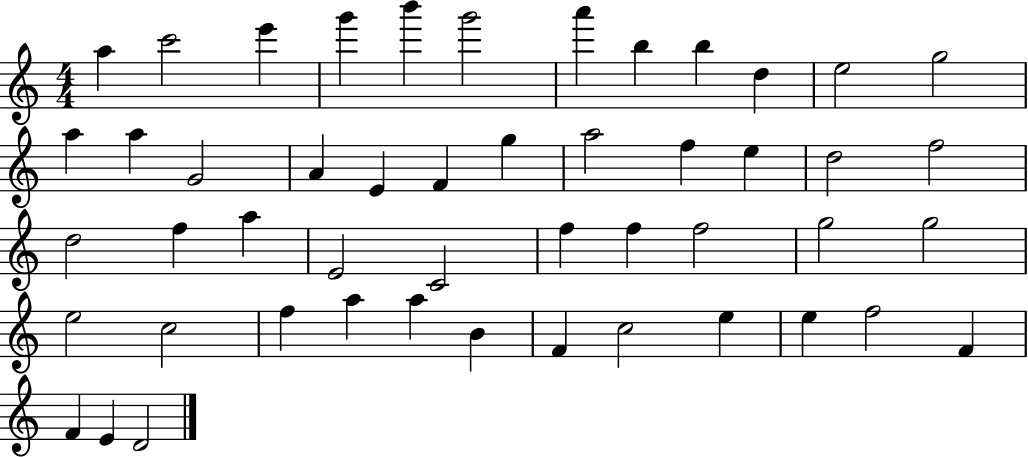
A5/q C6/h E6/q G6/q B6/q G6/h A6/q B5/q B5/q D5/q E5/h G5/h A5/q A5/q G4/h A4/q E4/q F4/q G5/q A5/h F5/q E5/q D5/h F5/h D5/h F5/q A5/q E4/h C4/h F5/q F5/q F5/h G5/h G5/h E5/h C5/h F5/q A5/q A5/q B4/q F4/q C5/h E5/q E5/q F5/h F4/q F4/q E4/q D4/h